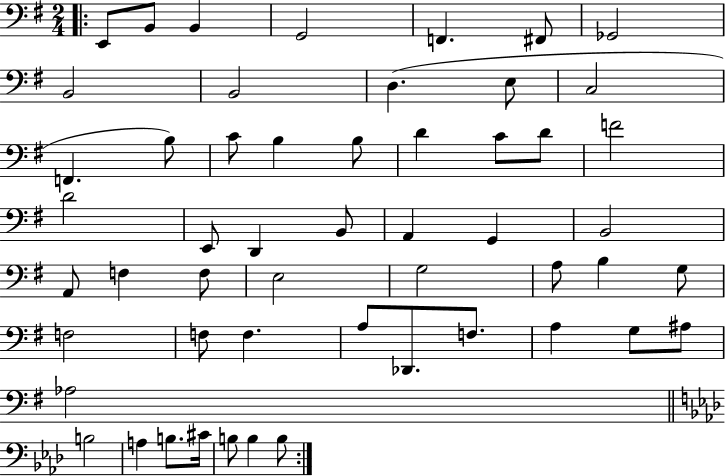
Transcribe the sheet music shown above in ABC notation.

X:1
T:
M:2/4
L:1/8
K:G clef=bass
|: E,, B,, B,,2 | G,,4 | =F,,3 ^F,, | _G,,4 |
B,,4 | B,,4 | (D,3 E, | C,4 |
=F,,3 B,) | C B,2 B, | D2 C D | =F4 |
D4 | E,, D,,2 B,, | A,,2 G,,2 | B,,4 |
A,, =F,2 =F, | E,4 | G,4 | A, B,2 G, |
=F,4 | =F, =F,3 | A, _D,,3/2 =F,3/2 | A,2 G, ^A, |
_A,4 ||
K:Fm clef=bass
=B,4 | =A,2 =B,3/2 ^C/2 | =B, =B,2 =B, :|